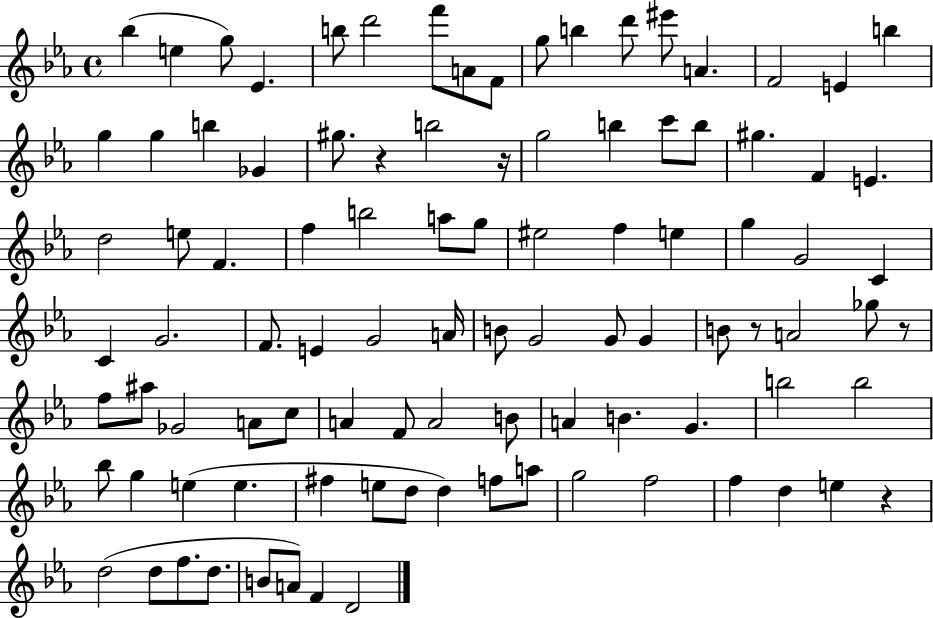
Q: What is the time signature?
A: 4/4